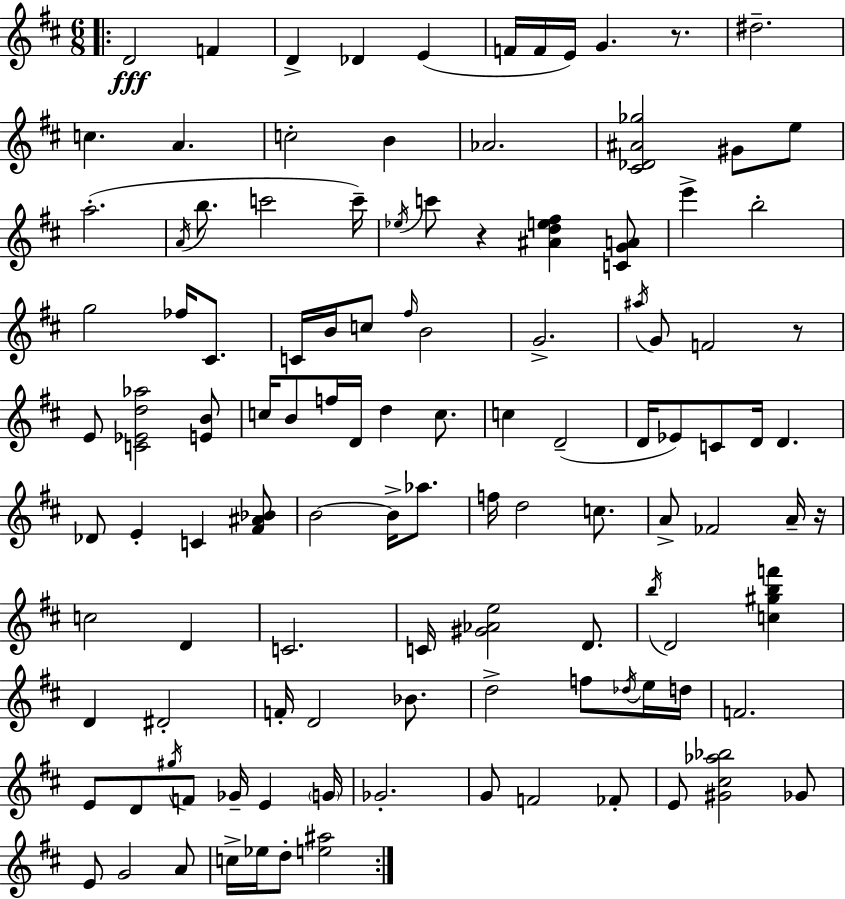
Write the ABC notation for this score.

X:1
T:
M:6/8
L:1/8
K:D
|: !fff!D4 =F2 | !accent!D2 _D2 (E2 | =F/2 =F/2 E/2) G3 z3/2 | !tenuto!^d6 |
=c3 A3 | .=c4 B2 | _A6 | [C_D^A_g]4 ^G e |
(.a6 | {/A/2} b3/2 =c'4 !tenuto!=c'/2) | {/_e/2} =c' z2 [^Ad=ef]2 [=CG=A] | !accent!e'2 .b4 |
g4 _f/2 C3/2 | =C/2 B/2 =c {f/2} B4 | !accent!G6 | {/^a/2} G =F4 z |
E [=C_Ed_a]4 [=EB] | =c/2 B =f/2 D/2 d2 =c3/2 | =c2 (!tenuto!D4 | D/2 _E) =C D/2 D3 |
_D .E2 =C2 [F^A_B] | B4- !accent!B/2 _a3/2 | =f/2 d4 =c3/2 | !accent!A _F4 !tenuto!A/2 z/2 |
=c4 D2 | =C6 | =C/2 [^G_Ae]4 D3/2 | {/b/2} D4 [=c^gb=f']2 |
D2 .^D4 | .=F/2 D4 _B3/2 | !accent!d4 =f {/_d/2} e/2 =d/2 | =F6 |
E D {/^g/2} =F !tenuto!_G/2 E2 =G/2 | ._G6 | G =F4 ._F | E [^Gc_a_b]4 _G |
E G4 A | !accent!=c/2 _e/2 .d [=e^a]4 :|